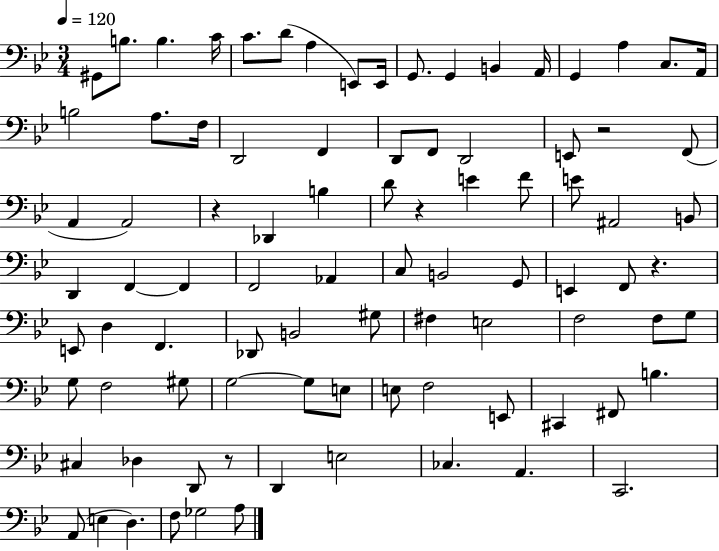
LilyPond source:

{
  \clef bass
  \numericTimeSignature
  \time 3/4
  \key bes \major
  \tempo 4 = 120
  gis,8 b8. b4. c'16 | c'8. d'8( a4 e,8) e,16 | g,8. g,4 b,4 a,16 | g,4 a4 c8. a,16 | \break b2 a8. f16 | d,2 f,4 | d,8 f,8 d,2 | e,8 r2 f,8( | \break a,4 a,2) | r4 des,4 b4 | d'8 r4 e'4 f'8 | e'8 ais,2 b,8 | \break d,4 f,4~ f,4 | f,2 aes,4 | c8 b,2 g,8 | e,4 f,8 r4. | \break e,8 d4 f,4. | des,8 b,2 gis8 | fis4 e2 | f2 f8 g8 | \break g8 f2 gis8 | g2~ g8 e8 | e8 f2 e,8 | cis,4 fis,8 b4. | \break cis4 des4 d,8 r8 | d,4 e2 | ces4. a,4. | c,2. | \break a,8( e4 d4.) | f8 ges2 a8 | \bar "|."
}